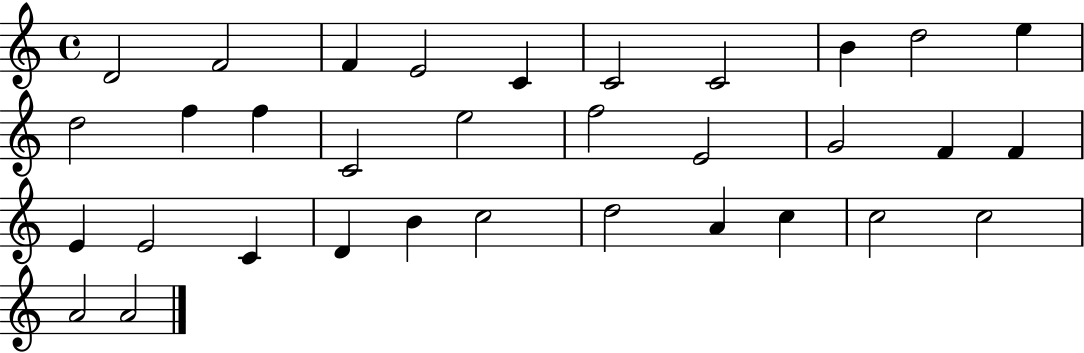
{
  \clef treble
  \time 4/4
  \defaultTimeSignature
  \key c \major
  d'2 f'2 | f'4 e'2 c'4 | c'2 c'2 | b'4 d''2 e''4 | \break d''2 f''4 f''4 | c'2 e''2 | f''2 e'2 | g'2 f'4 f'4 | \break e'4 e'2 c'4 | d'4 b'4 c''2 | d''2 a'4 c''4 | c''2 c''2 | \break a'2 a'2 | \bar "|."
}